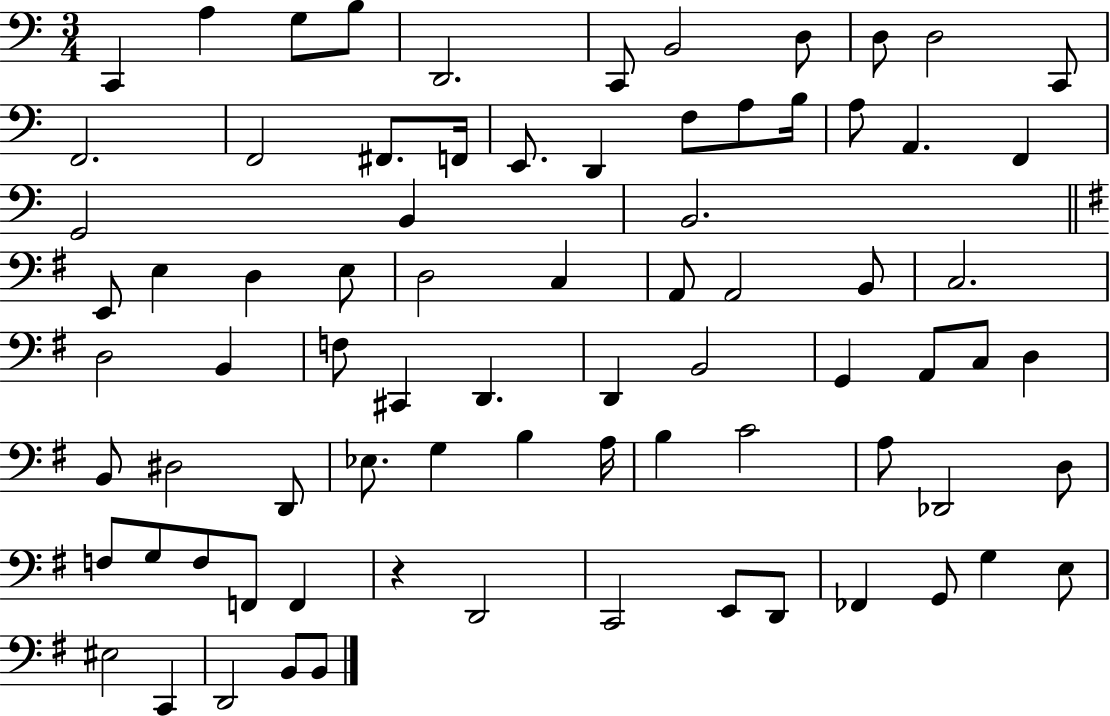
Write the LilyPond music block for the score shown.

{
  \clef bass
  \numericTimeSignature
  \time 3/4
  \key c \major
  c,4 a4 g8 b8 | d,2. | c,8 b,2 d8 | d8 d2 c,8 | \break f,2. | f,2 fis,8. f,16 | e,8. d,4 f8 a8 b16 | a8 a,4. f,4 | \break g,2 b,4 | b,2. | \bar "||" \break \key g \major e,8 e4 d4 e8 | d2 c4 | a,8 a,2 b,8 | c2. | \break d2 b,4 | f8 cis,4 d,4. | d,4 b,2 | g,4 a,8 c8 d4 | \break b,8 dis2 d,8 | ees8. g4 b4 a16 | b4 c'2 | a8 des,2 d8 | \break f8 g8 f8 f,8 f,4 | r4 d,2 | c,2 e,8 d,8 | fes,4 g,8 g4 e8 | \break eis2 c,4 | d,2 b,8 b,8 | \bar "|."
}